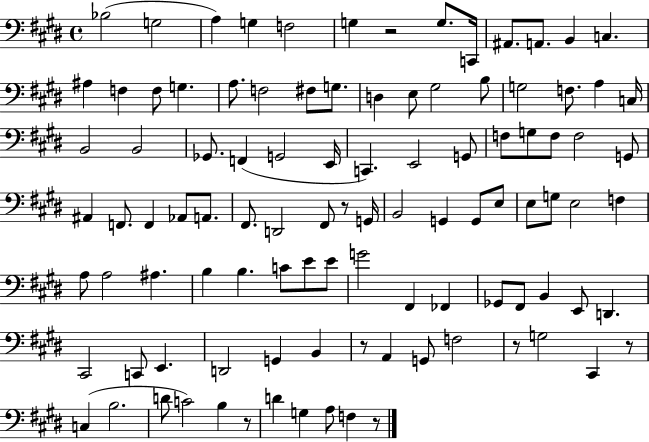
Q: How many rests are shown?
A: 7